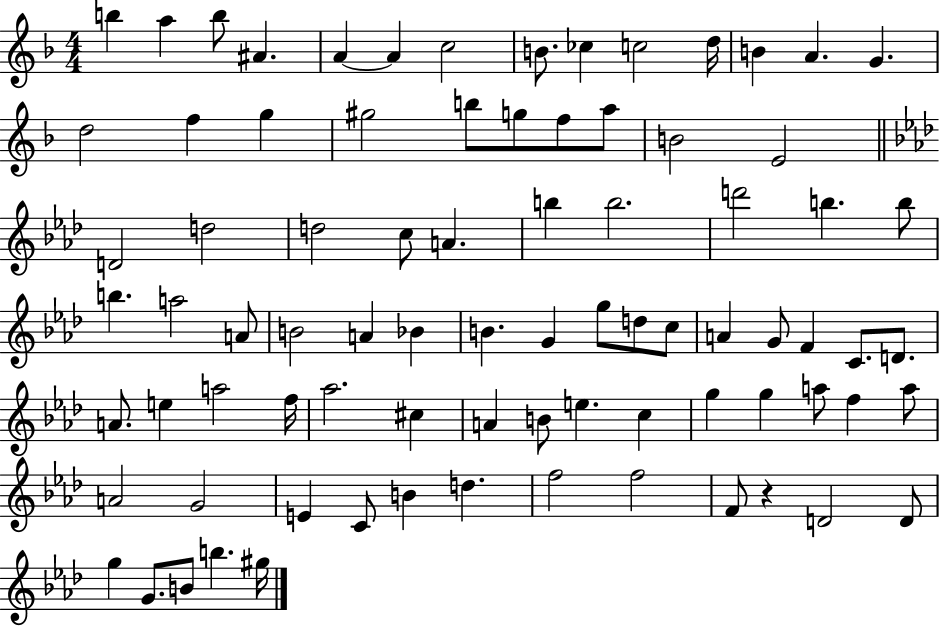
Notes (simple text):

B5/q A5/q B5/e A#4/q. A4/q A4/q C5/h B4/e. Cb5/q C5/h D5/s B4/q A4/q. G4/q. D5/h F5/q G5/q G#5/h B5/e G5/e F5/e A5/e B4/h E4/h D4/h D5/h D5/h C5/e A4/q. B5/q B5/h. D6/h B5/q. B5/e B5/q. A5/h A4/e B4/h A4/q Bb4/q B4/q. G4/q G5/e D5/e C5/e A4/q G4/e F4/q C4/e. D4/e. A4/e. E5/q A5/h F5/s Ab5/h. C#5/q A4/q B4/e E5/q. C5/q G5/q G5/q A5/e F5/q A5/e A4/h G4/h E4/q C4/e B4/q D5/q. F5/h F5/h F4/e R/q D4/h D4/e G5/q G4/e. B4/e B5/q. G#5/s